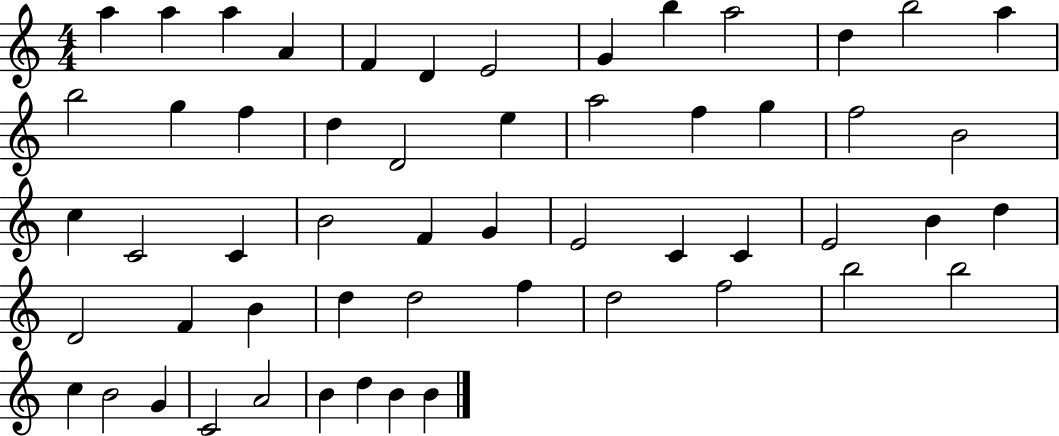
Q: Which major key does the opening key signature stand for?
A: C major